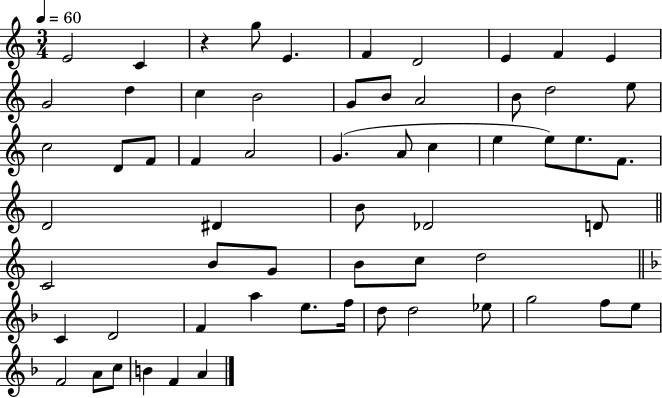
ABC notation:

X:1
T:
M:3/4
L:1/8
Q:1/4=60
K:C
E4 C2 | z2 g E3 | F2 D4 | E2 F2 E2 |
G4 d2 | c2 B4 | G B A4 | B d4 e |
c4 D F | F2 A4 | (G3 A c2 | e2 e) e3/2 F3/2 |
D4 ^D2 | B _D4 =D ||
K:Am
C4 B G | B c d4 ||
K:Dm
C2 D4 | F2 a2 e3/2 f/2 | d d4 _e | g4 f e |
F4 A c | =B2 F2 A2 |]